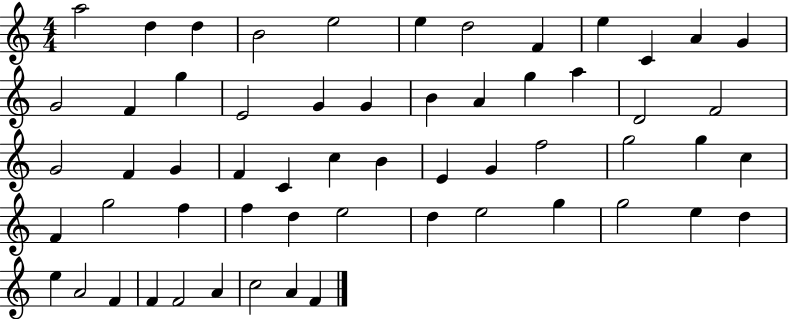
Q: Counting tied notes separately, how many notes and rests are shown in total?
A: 58